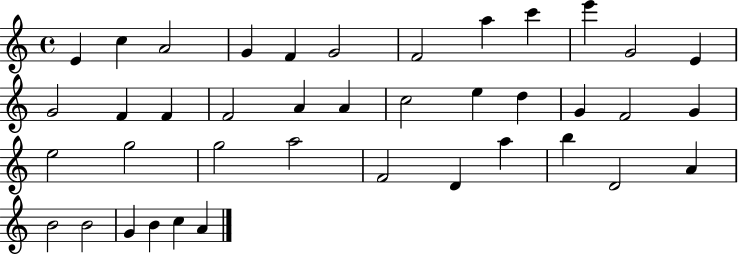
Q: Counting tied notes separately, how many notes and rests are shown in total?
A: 40